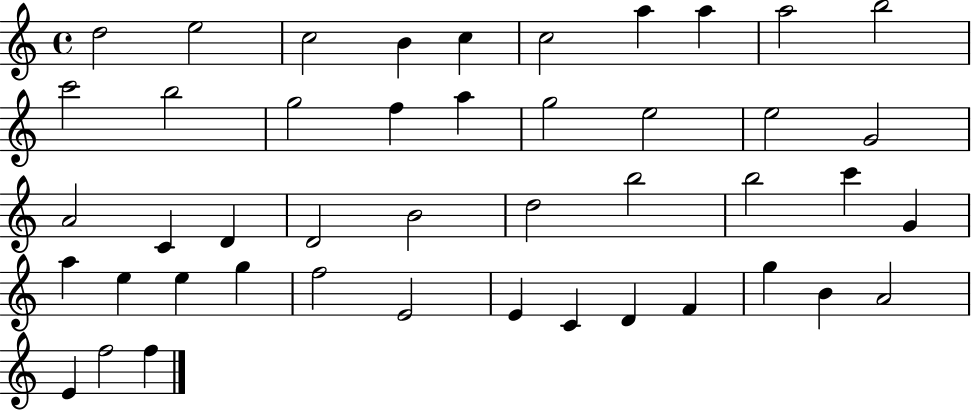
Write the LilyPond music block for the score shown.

{
  \clef treble
  \time 4/4
  \defaultTimeSignature
  \key c \major
  d''2 e''2 | c''2 b'4 c''4 | c''2 a''4 a''4 | a''2 b''2 | \break c'''2 b''2 | g''2 f''4 a''4 | g''2 e''2 | e''2 g'2 | \break a'2 c'4 d'4 | d'2 b'2 | d''2 b''2 | b''2 c'''4 g'4 | \break a''4 e''4 e''4 g''4 | f''2 e'2 | e'4 c'4 d'4 f'4 | g''4 b'4 a'2 | \break e'4 f''2 f''4 | \bar "|."
}